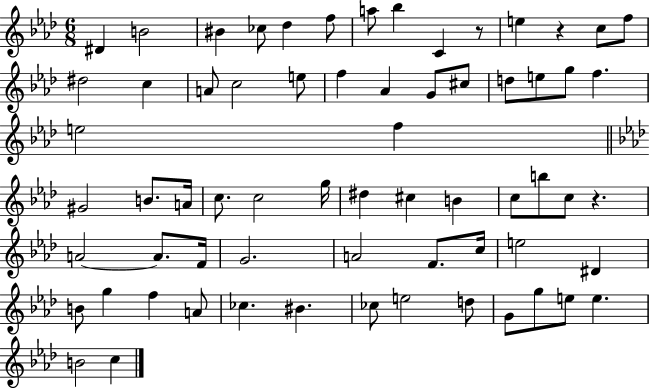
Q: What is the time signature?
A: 6/8